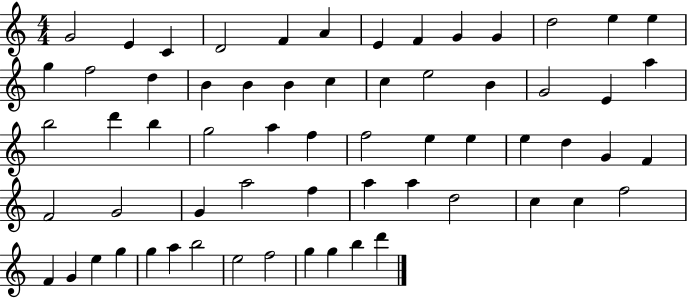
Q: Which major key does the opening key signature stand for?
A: C major